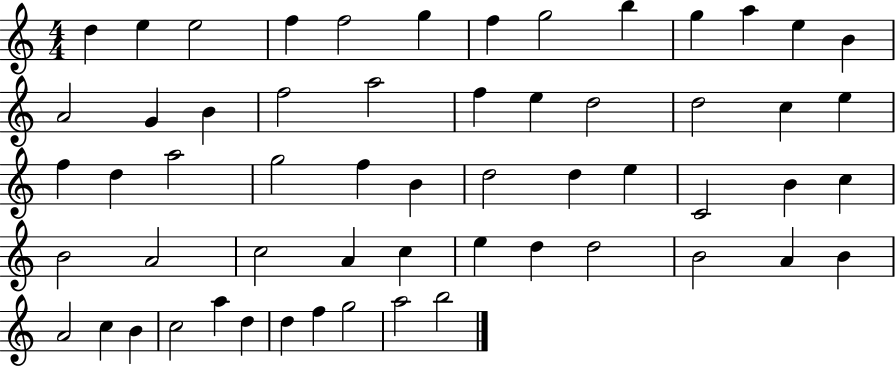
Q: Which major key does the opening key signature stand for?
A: C major